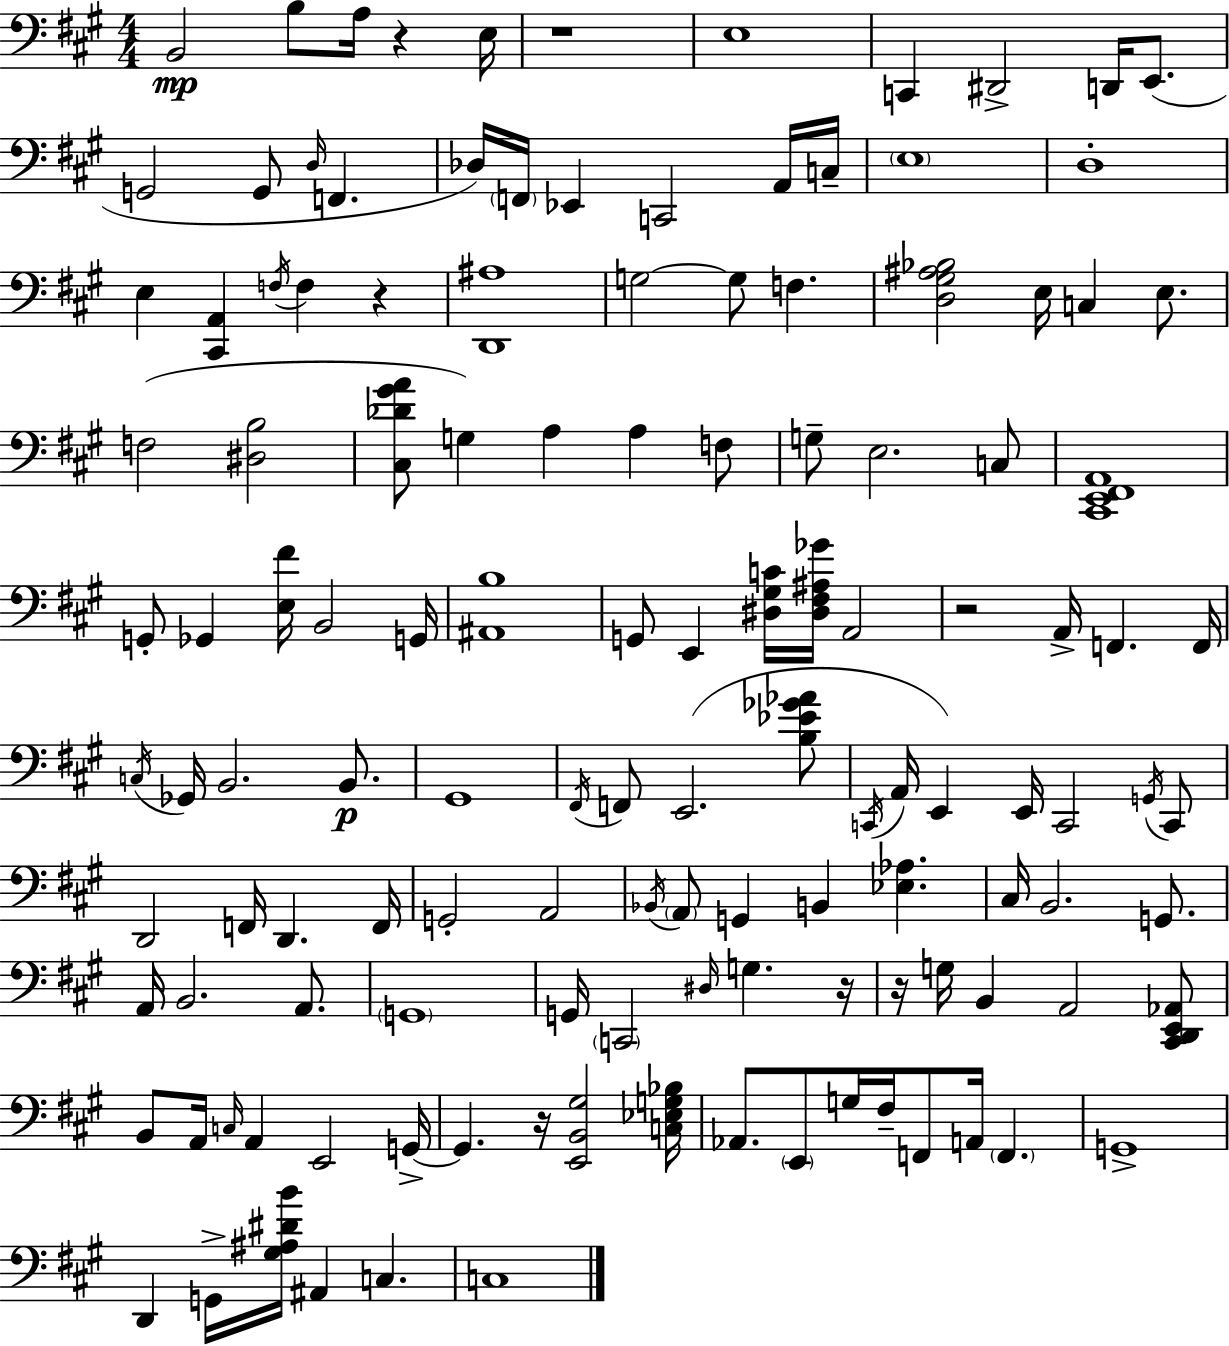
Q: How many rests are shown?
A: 7